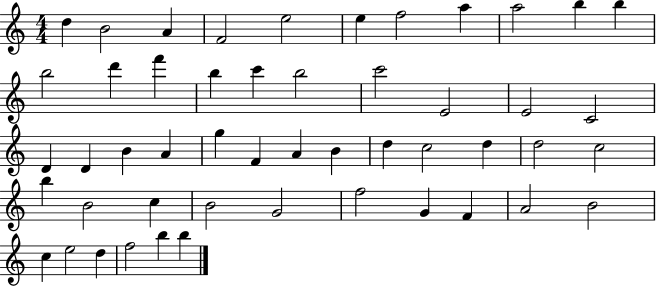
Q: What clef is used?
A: treble